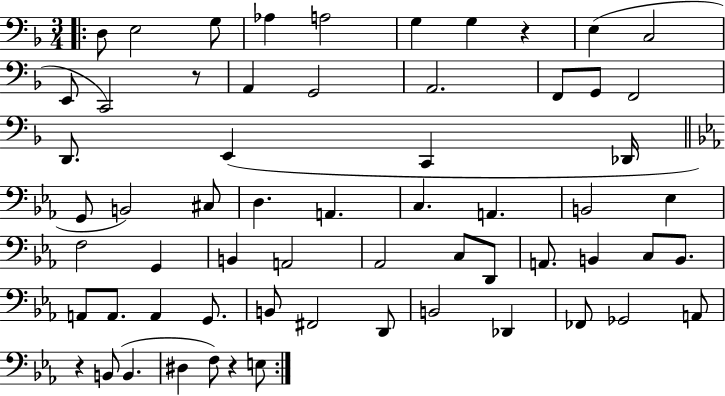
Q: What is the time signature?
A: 3/4